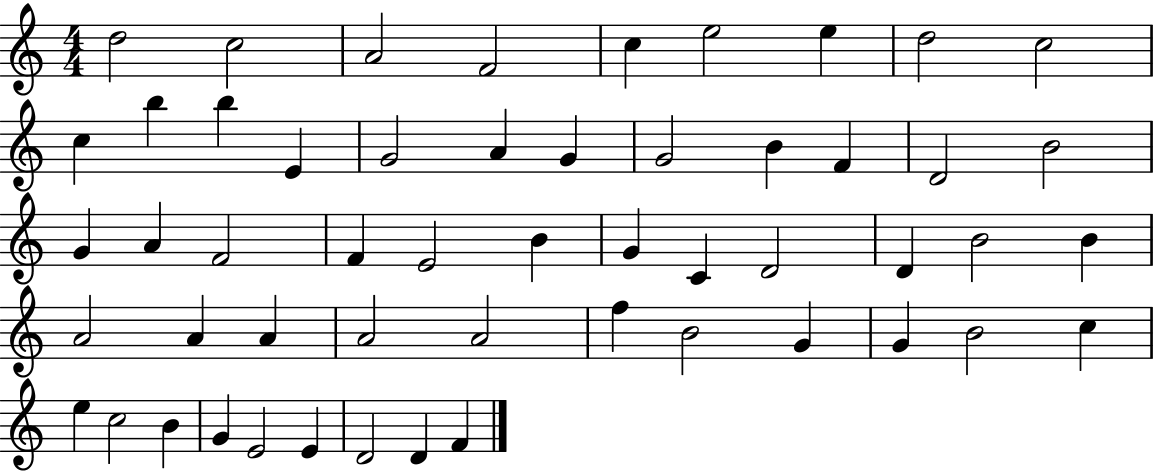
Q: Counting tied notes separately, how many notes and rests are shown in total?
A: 53